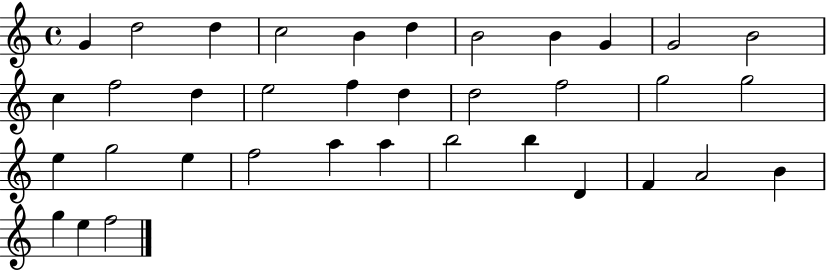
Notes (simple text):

G4/q D5/h D5/q C5/h B4/q D5/q B4/h B4/q G4/q G4/h B4/h C5/q F5/h D5/q E5/h F5/q D5/q D5/h F5/h G5/h G5/h E5/q G5/h E5/q F5/h A5/q A5/q B5/h B5/q D4/q F4/q A4/h B4/q G5/q E5/q F5/h